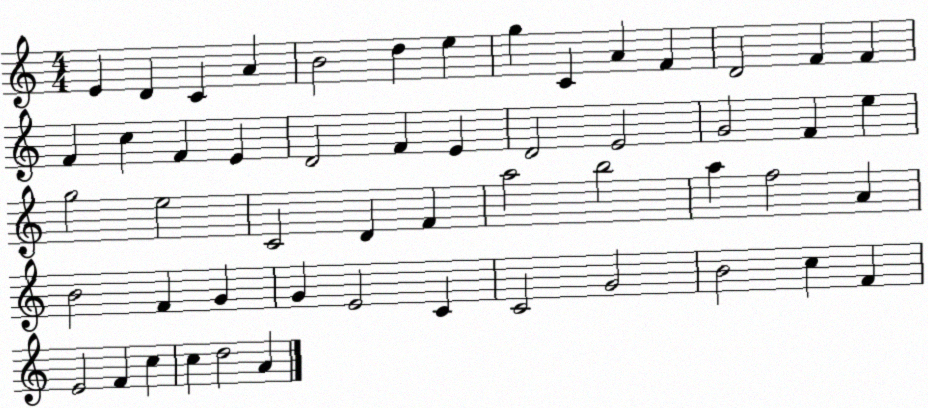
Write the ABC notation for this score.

X:1
T:
M:4/4
L:1/8
K:C
E2 D2 C2 A2 | B4 d2 e2 | g2 C2 A2 F2 | D4 F2 F2 |
F2 c2 F2 E2 | D4 F2 E2 | D4 E4 | G4 F2 e2 |
g4 e4 | C4 D2 F2 | a4 b4 | a2 f4 A2 |
B4 F2 G2 | G2 E4 C2 | C4 G4 | B4 c2 F2 |
E4 F2 c2 | c2 d4 A2 |]